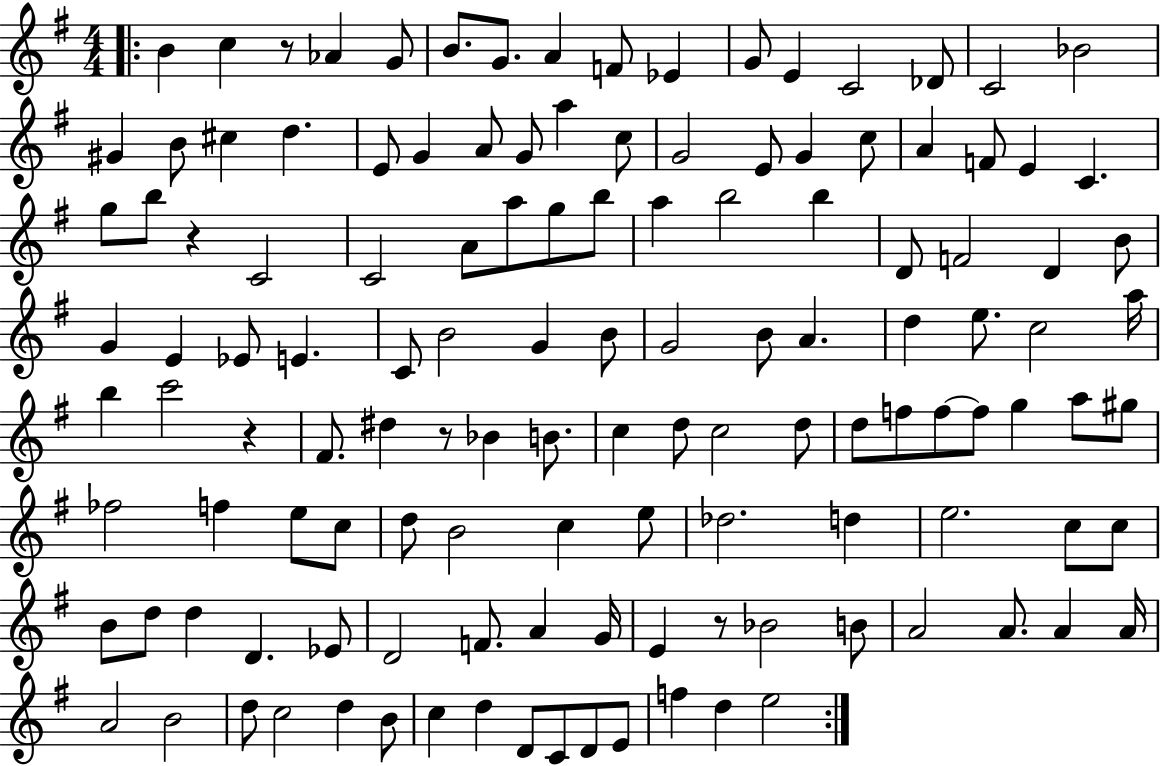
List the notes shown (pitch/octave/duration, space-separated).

B4/q C5/q R/e Ab4/q G4/e B4/e. G4/e. A4/q F4/e Eb4/q G4/e E4/q C4/h Db4/e C4/h Bb4/h G#4/q B4/e C#5/q D5/q. E4/e G4/q A4/e G4/e A5/q C5/e G4/h E4/e G4/q C5/e A4/q F4/e E4/q C4/q. G5/e B5/e R/q C4/h C4/h A4/e A5/e G5/e B5/e A5/q B5/h B5/q D4/e F4/h D4/q B4/e G4/q E4/q Eb4/e E4/q. C4/e B4/h G4/q B4/e G4/h B4/e A4/q. D5/q E5/e. C5/h A5/s B5/q C6/h R/q F#4/e. D#5/q R/e Bb4/q B4/e. C5/q D5/e C5/h D5/e D5/e F5/e F5/e F5/e G5/q A5/e G#5/e Fb5/h F5/q E5/e C5/e D5/e B4/h C5/q E5/e Db5/h. D5/q E5/h. C5/e C5/e B4/e D5/e D5/q D4/q. Eb4/e D4/h F4/e. A4/q G4/s E4/q R/e Bb4/h B4/e A4/h A4/e. A4/q A4/s A4/h B4/h D5/e C5/h D5/q B4/e C5/q D5/q D4/e C4/e D4/e E4/e F5/q D5/q E5/h